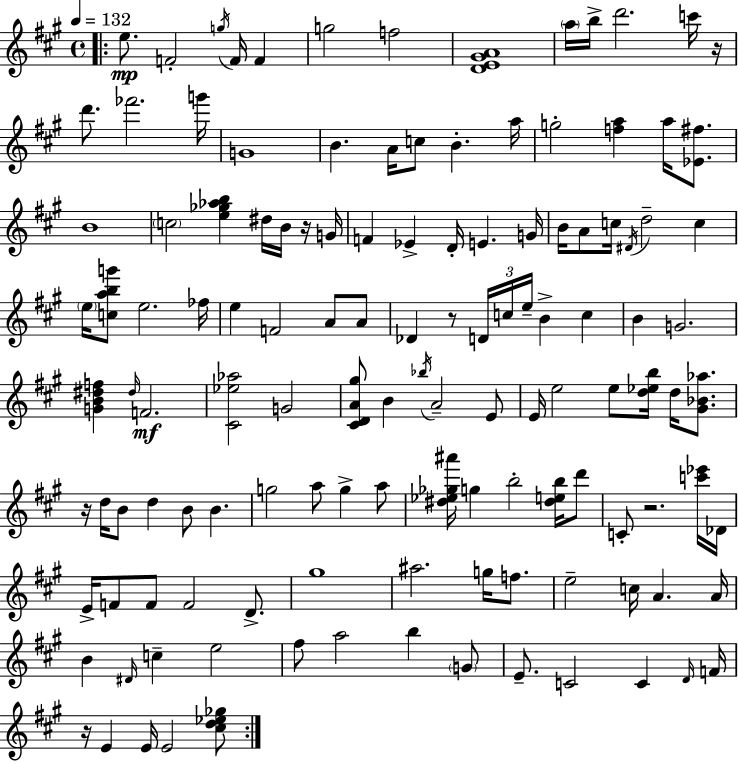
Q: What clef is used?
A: treble